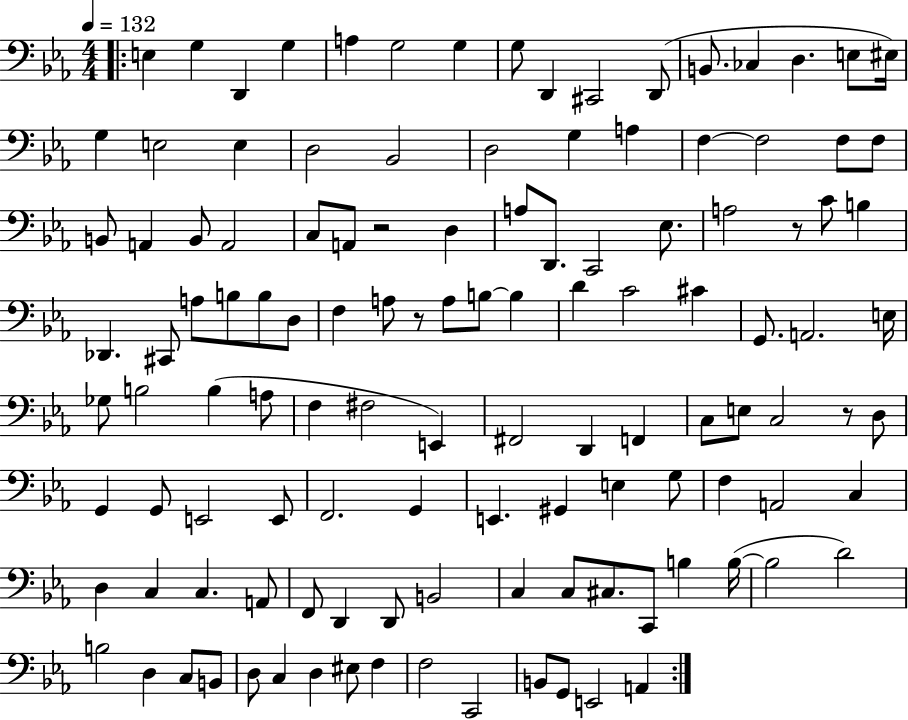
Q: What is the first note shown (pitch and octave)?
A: E3